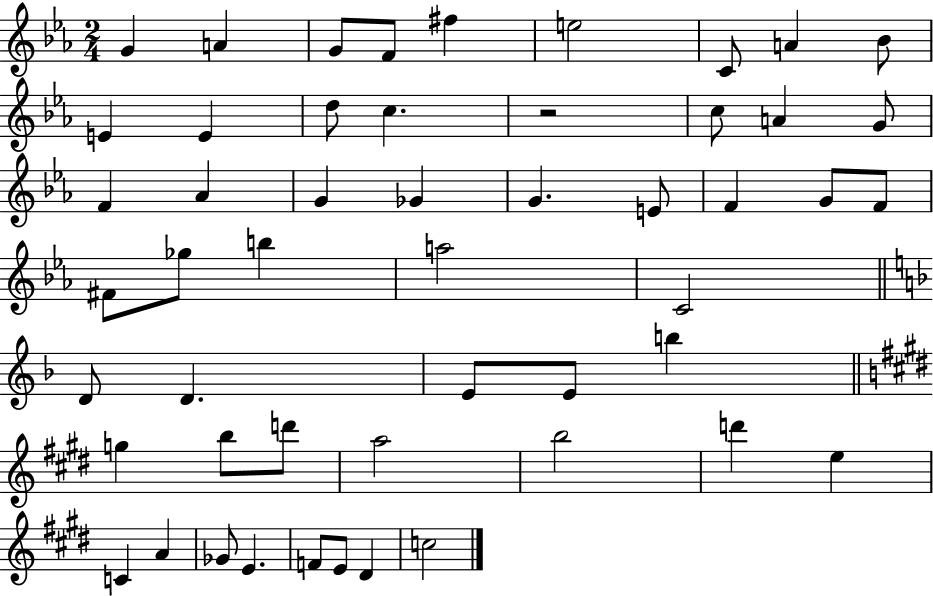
G4/q A4/q G4/e F4/e F#5/q E5/h C4/e A4/q Bb4/e E4/q E4/q D5/e C5/q. R/h C5/e A4/q G4/e F4/q Ab4/q G4/q Gb4/q G4/q. E4/e F4/q G4/e F4/e F#4/e Gb5/e B5/q A5/h C4/h D4/e D4/q. E4/e E4/e B5/q G5/q B5/e D6/e A5/h B5/h D6/q E5/q C4/q A4/q Gb4/e E4/q. F4/e E4/e D#4/q C5/h